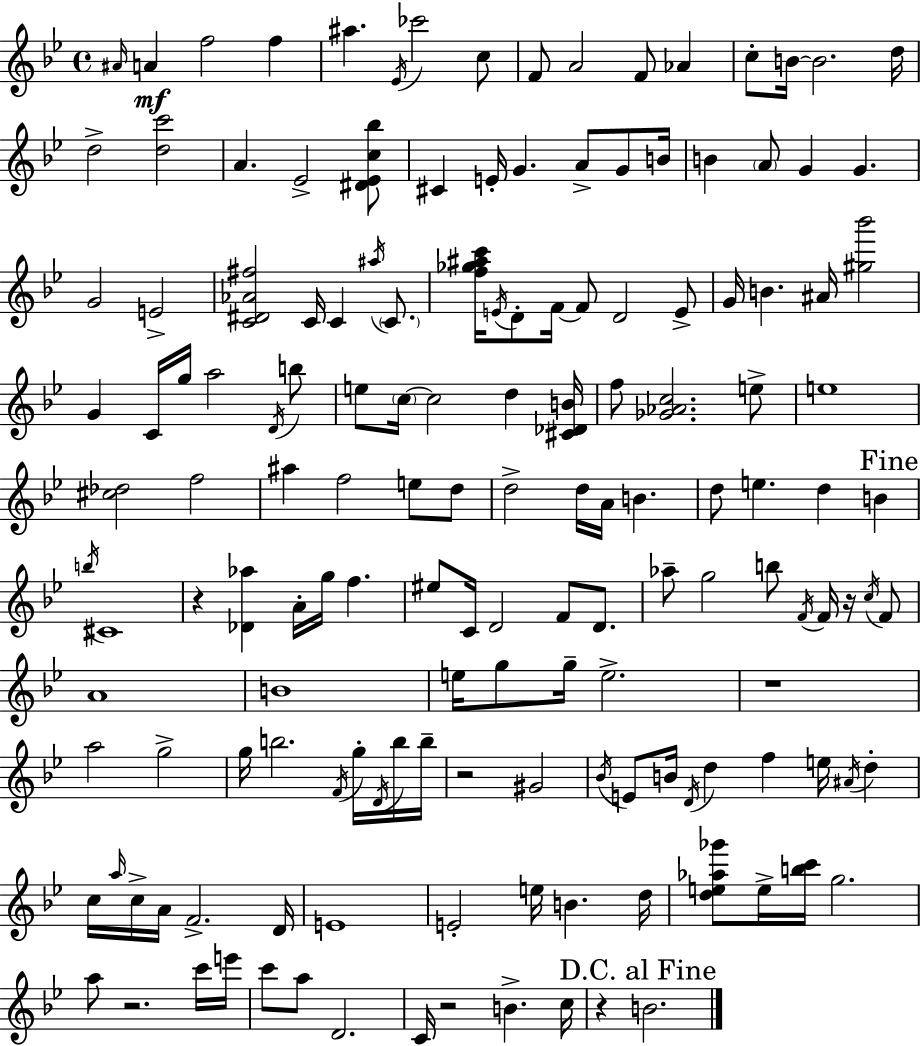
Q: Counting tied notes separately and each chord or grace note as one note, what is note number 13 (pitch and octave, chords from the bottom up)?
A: C5